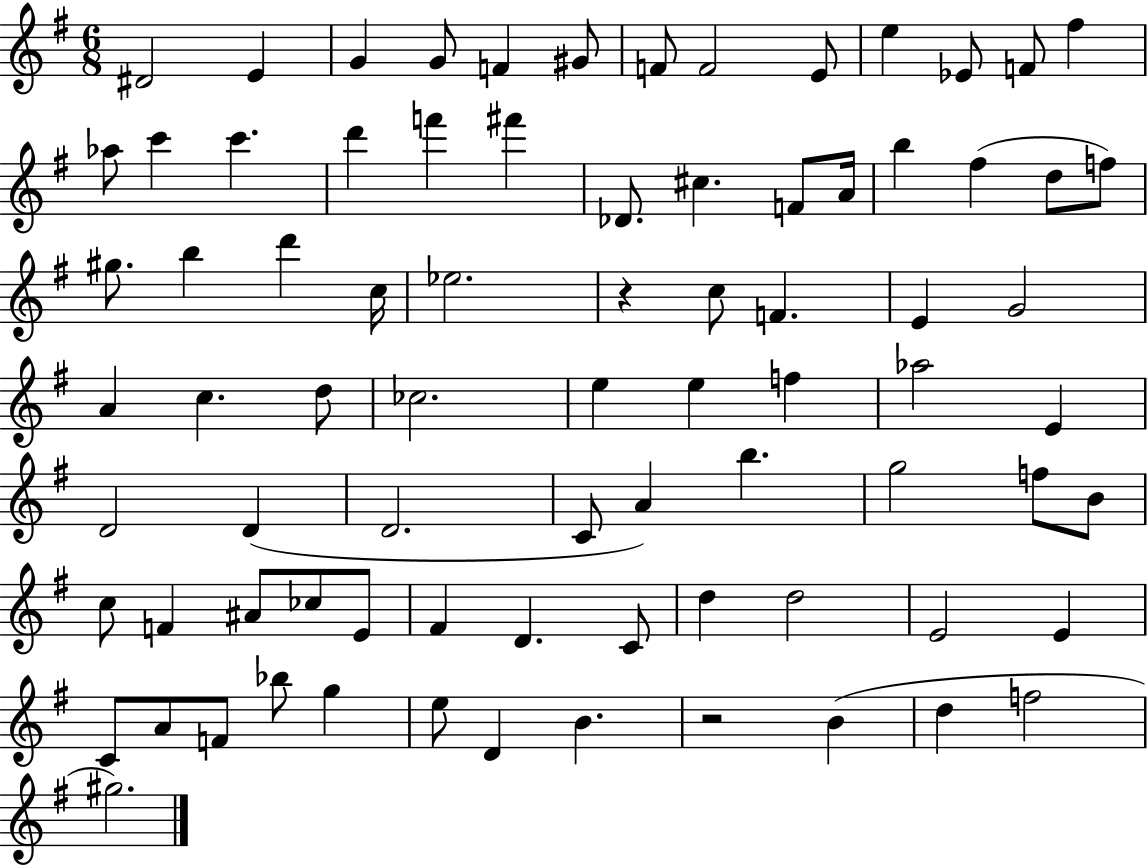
D#4/h E4/q G4/q G4/e F4/q G#4/e F4/e F4/h E4/e E5/q Eb4/e F4/e F#5/q Ab5/e C6/q C6/q. D6/q F6/q F#6/q Db4/e. C#5/q. F4/e A4/s B5/q F#5/q D5/e F5/e G#5/e. B5/q D6/q C5/s Eb5/h. R/q C5/e F4/q. E4/q G4/h A4/q C5/q. D5/e Cb5/h. E5/q E5/q F5/q Ab5/h E4/q D4/h D4/q D4/h. C4/e A4/q B5/q. G5/h F5/e B4/e C5/e F4/q A#4/e Cb5/e E4/e F#4/q D4/q. C4/e D5/q D5/h E4/h E4/q C4/e A4/e F4/e Bb5/e G5/q E5/e D4/q B4/q. R/h B4/q D5/q F5/h G#5/h.